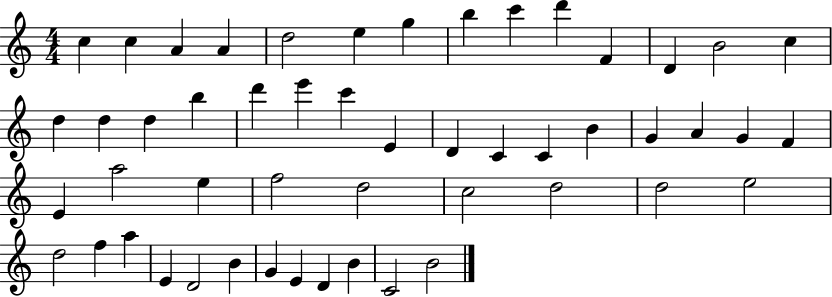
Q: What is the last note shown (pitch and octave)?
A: B4